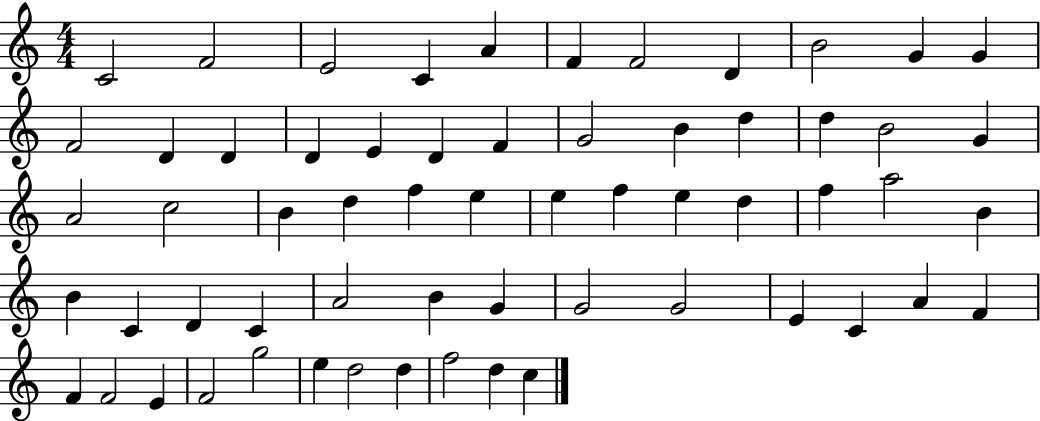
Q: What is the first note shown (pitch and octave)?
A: C4